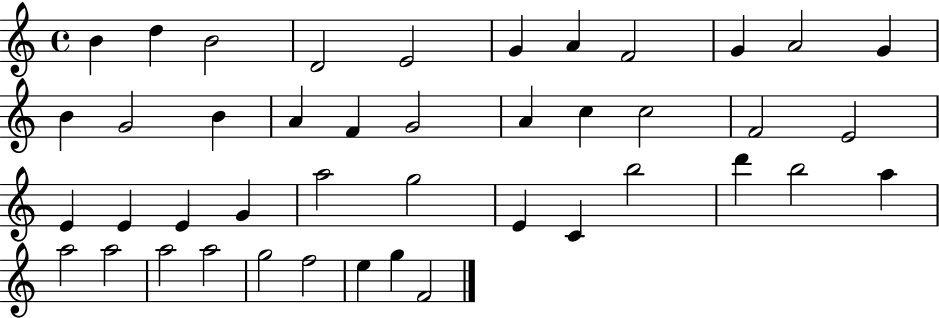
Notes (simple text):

B4/q D5/q B4/h D4/h E4/h G4/q A4/q F4/h G4/q A4/h G4/q B4/q G4/h B4/q A4/q F4/q G4/h A4/q C5/q C5/h F4/h E4/h E4/q E4/q E4/q G4/q A5/h G5/h E4/q C4/q B5/h D6/q B5/h A5/q A5/h A5/h A5/h A5/h G5/h F5/h E5/q G5/q F4/h